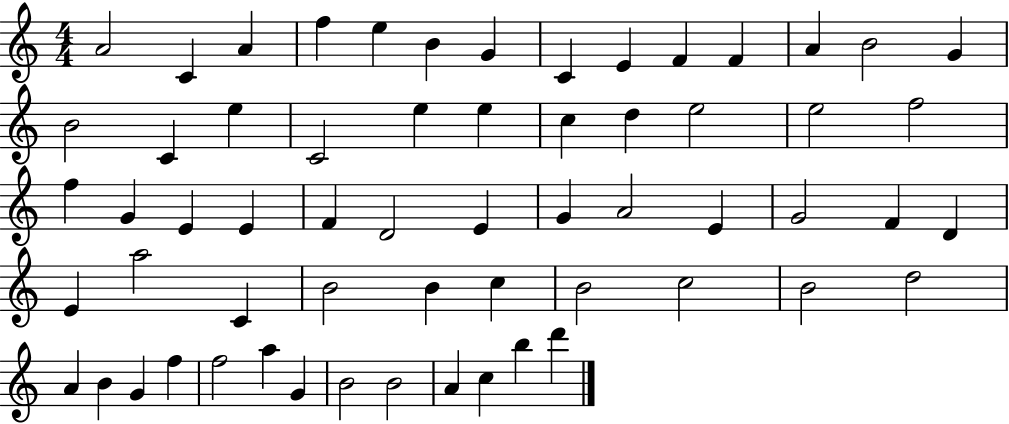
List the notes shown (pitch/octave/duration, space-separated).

A4/h C4/q A4/q F5/q E5/q B4/q G4/q C4/q E4/q F4/q F4/q A4/q B4/h G4/q B4/h C4/q E5/q C4/h E5/q E5/q C5/q D5/q E5/h E5/h F5/h F5/q G4/q E4/q E4/q F4/q D4/h E4/q G4/q A4/h E4/q G4/h F4/q D4/q E4/q A5/h C4/q B4/h B4/q C5/q B4/h C5/h B4/h D5/h A4/q B4/q G4/q F5/q F5/h A5/q G4/q B4/h B4/h A4/q C5/q B5/q D6/q